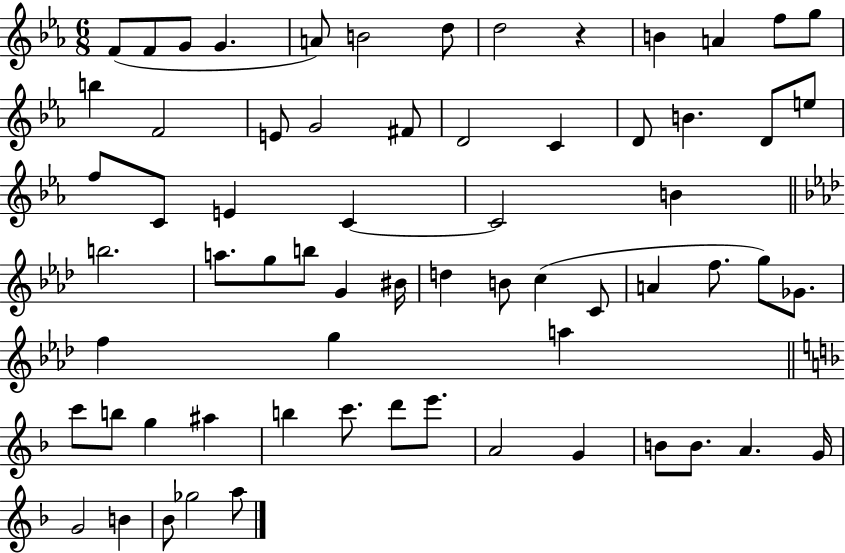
F4/e F4/e G4/e G4/q. A4/e B4/h D5/e D5/h R/q B4/q A4/q F5/e G5/e B5/q F4/h E4/e G4/h F#4/e D4/h C4/q D4/e B4/q. D4/e E5/e F5/e C4/e E4/q C4/q C4/h B4/q B5/h. A5/e. G5/e B5/e G4/q B#4/s D5/q B4/e C5/q C4/e A4/q F5/e. G5/e Gb4/e. F5/q G5/q A5/q C6/e B5/e G5/q A#5/q B5/q C6/e. D6/e E6/e. A4/h G4/q B4/e B4/e. A4/q. G4/s G4/h B4/q Bb4/e Gb5/h A5/e